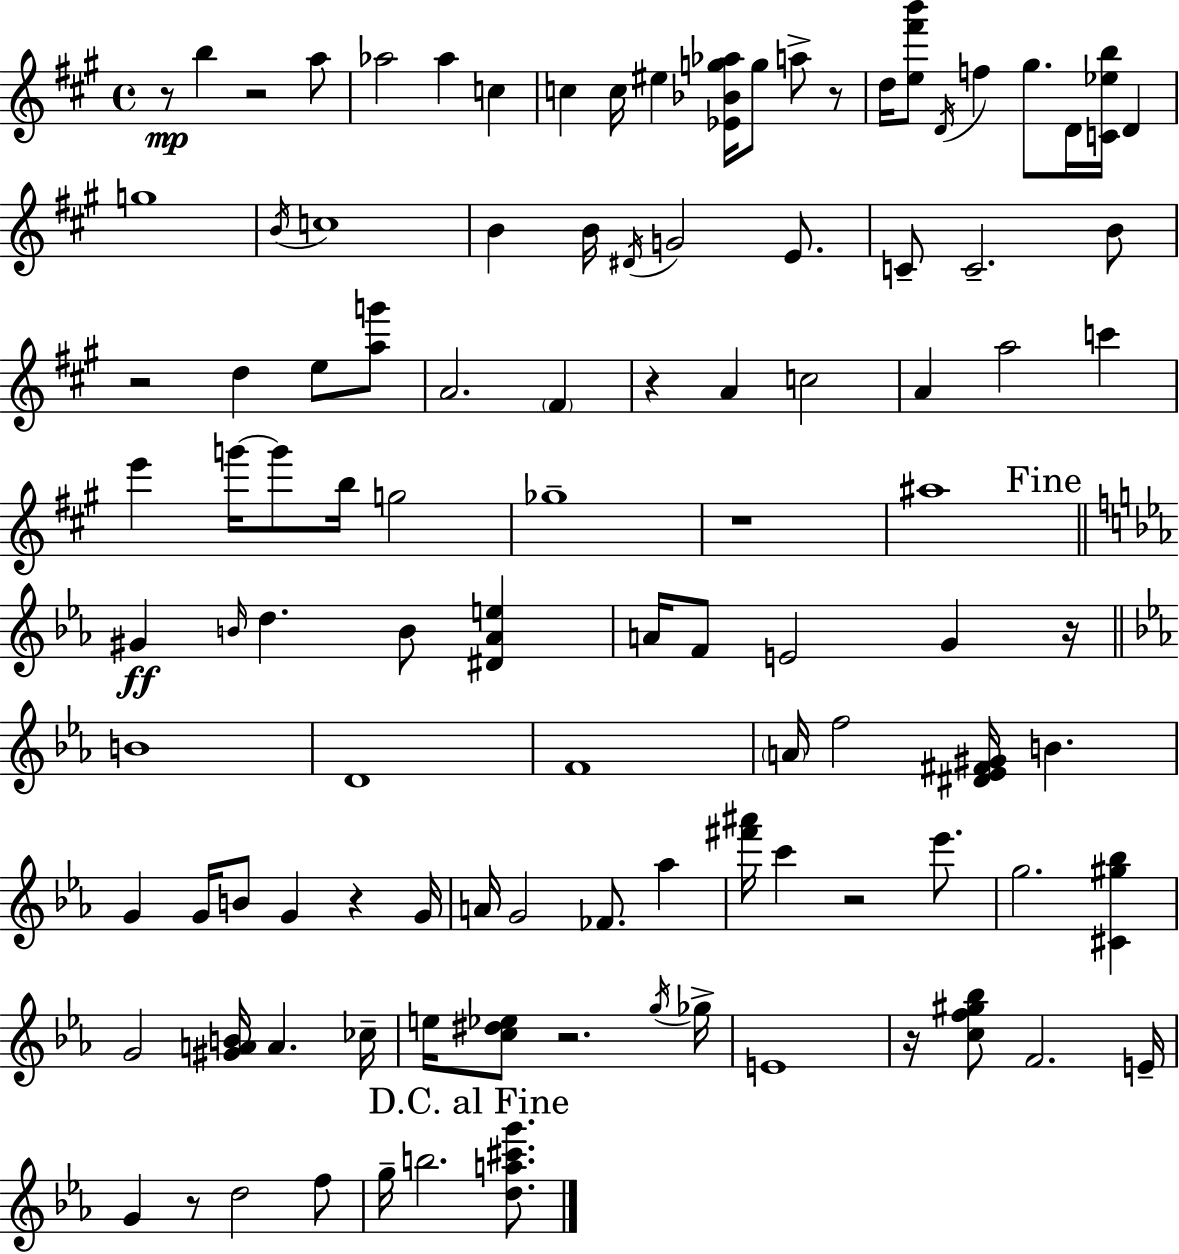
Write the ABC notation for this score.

X:1
T:
M:C
L:1/8
K:A
!mp!z b2 z4 a | _a4 _a2 =c2 | =c2 =c/2 ^e2 [_E_B=g_a]/2 =g !accent!=a z | d/2 [ef'b'] {/D/2} =f2 g3/2 D/2 [=C_eb]/2 D2 |
=g8 | {/B/2} =c8 | B2 B/2 {/^D/2} =G4 E3/2 | !tenuto!=C !tenuto!=C6 B |
z4 d2 e [a=g'] | A6 F2 | z2 A2 =c4 | A2 a4 =c'2 |
e'2 =g'/2- =g' b/2 =g4 | !tenuto!_g8 | z8 | ^a8 "^Fine"||
K:Eb
!ff!^G2 {=B/2} d3 =B [^DA=e]2 | =A/2 F =E4 G2 z/2 ||
K:Cm
=B8 | D8 | F8 | =A/2 f4 [^DE^F^G]/2 =B3 |
G2 G/2 =B G2 z2 G/2 | =A/2 G4 _F3/2 _a2 | [^f'^a']/2 c'2 z4 e'3/2 | g6 [^C^gb]2 |
G4 [^G=A=B]/2 =A3 !tenuto!_c/2 | =e/2 [c^d_e] z6 {/g/2} !accent!_g/2 | =E8 | z/2 [cf^gb] F6 !tenuto!=E/2 |
G2 z d4 f | !tenuto!g/2 =b6 [d=a^c'g']3/2 "^D.C. al Fine"|]